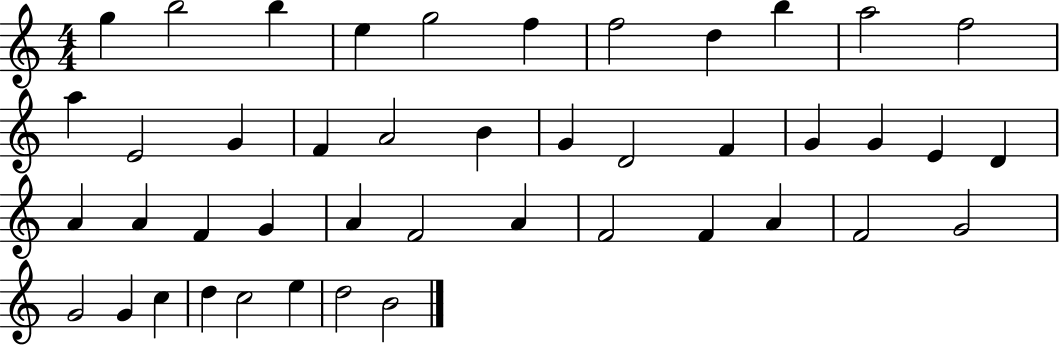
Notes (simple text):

G5/q B5/h B5/q E5/q G5/h F5/q F5/h D5/q B5/q A5/h F5/h A5/q E4/h G4/q F4/q A4/h B4/q G4/q D4/h F4/q G4/q G4/q E4/q D4/q A4/q A4/q F4/q G4/q A4/q F4/h A4/q F4/h F4/q A4/q F4/h G4/h G4/h G4/q C5/q D5/q C5/h E5/q D5/h B4/h